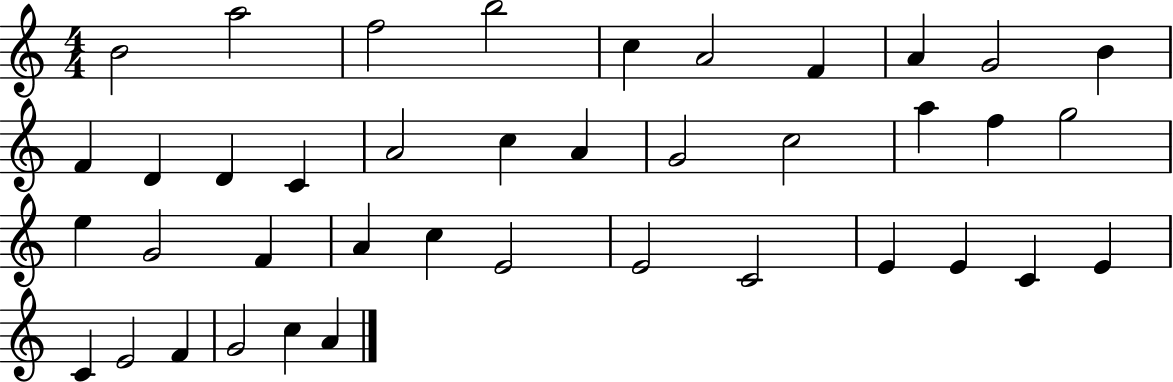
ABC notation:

X:1
T:
M:4/4
L:1/8
K:C
B4 a4 | f4 b4 | c2 A4 F2 | A2 G4 B2 |
F2 D2 D2 C2 | A4 c2 A2 | G4 c4 | a2 f2 g4 |
e2 G4 F2 | A2 c2 E4 | E4 C4 | E2 E2 C2 E2 |
C2 E4 F2 | G4 c2 A2 |]